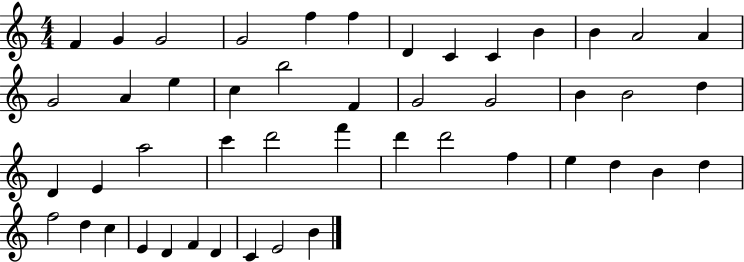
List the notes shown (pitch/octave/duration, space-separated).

F4/q G4/q G4/h G4/h F5/q F5/q D4/q C4/q C4/q B4/q B4/q A4/h A4/q G4/h A4/q E5/q C5/q B5/h F4/q G4/h G4/h B4/q B4/h D5/q D4/q E4/q A5/h C6/q D6/h F6/q D6/q D6/h F5/q E5/q D5/q B4/q D5/q F5/h D5/q C5/q E4/q D4/q F4/q D4/q C4/q E4/h B4/q